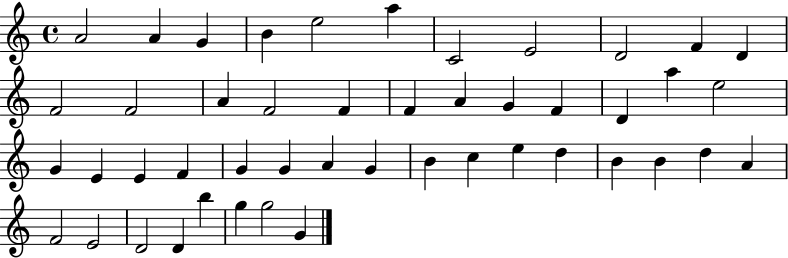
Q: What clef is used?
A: treble